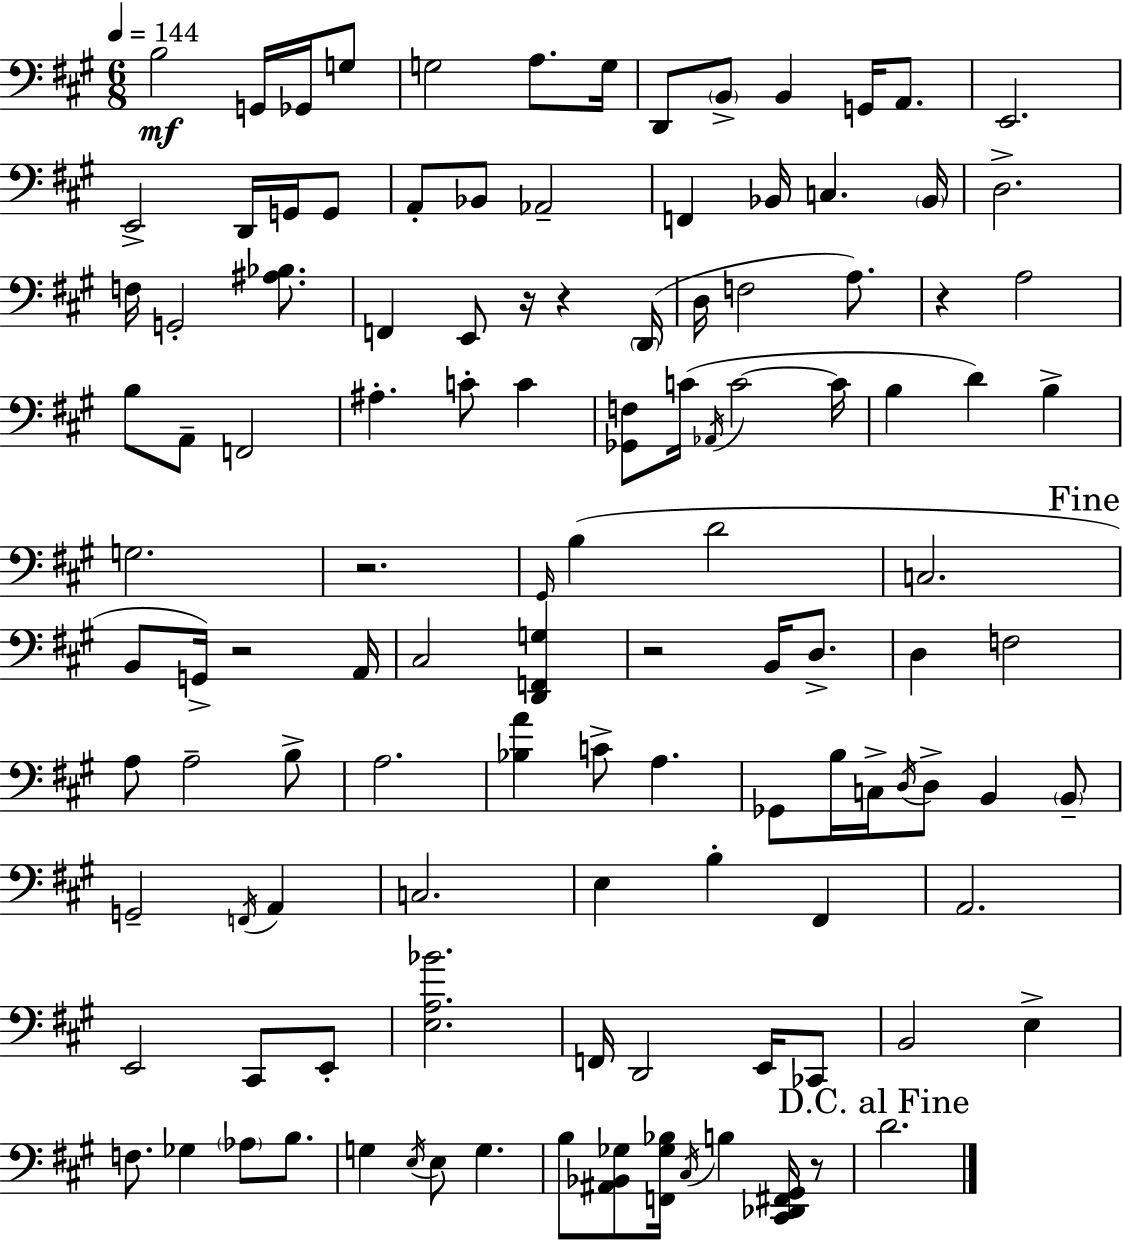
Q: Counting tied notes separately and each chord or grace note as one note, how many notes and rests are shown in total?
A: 117